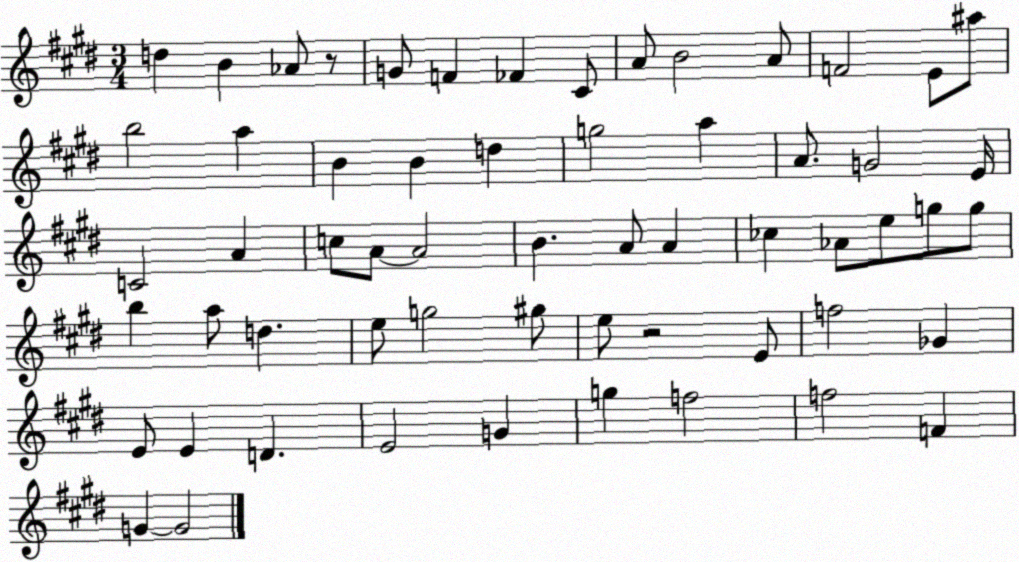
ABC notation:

X:1
T:
M:3/4
L:1/8
K:E
=d2 B2 _A z | =G =F2 _F2 C | A B4 A | =F4 E ^a |
b4 a2 | B2 B2 =d2 | =g4 a2 | A3/2 =G4 E/2 |
=C4 A2 | =c A- A4 | B3 A A2 | _c2 _A e =g =g |
b2 a =d3 | e =g4 ^g | e z4 E | =f4 _G2 |
E E2 =D3 | E4 =G2 | =g2 =f4 | =f4 =F2 |
=G2- =G4 |]